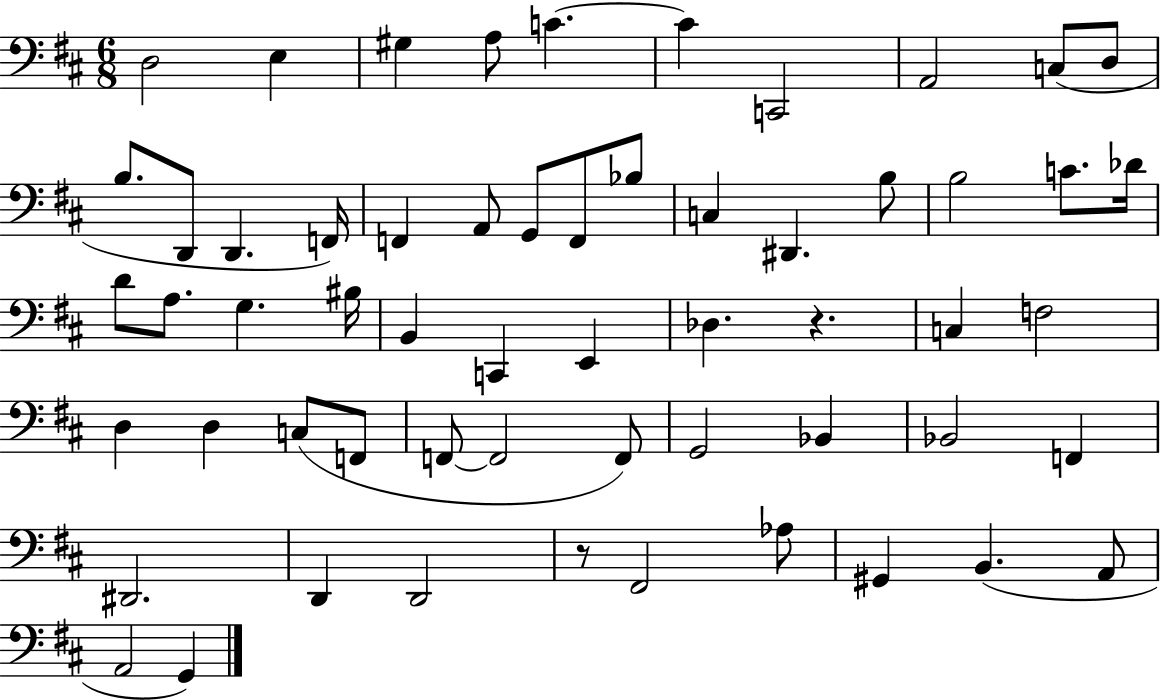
D3/h E3/q G#3/q A3/e C4/q. C4/q C2/h A2/h C3/e D3/e B3/e. D2/e D2/q. F2/s F2/q A2/e G2/e F2/e Bb3/e C3/q D#2/q. B3/e B3/h C4/e. Db4/s D4/e A3/e. G3/q. B#3/s B2/q C2/q E2/q Db3/q. R/q. C3/q F3/h D3/q D3/q C3/e F2/e F2/e F2/h F2/e G2/h Bb2/q Bb2/h F2/q D#2/h. D2/q D2/h R/e F#2/h Ab3/e G#2/q B2/q. A2/e A2/h G2/q